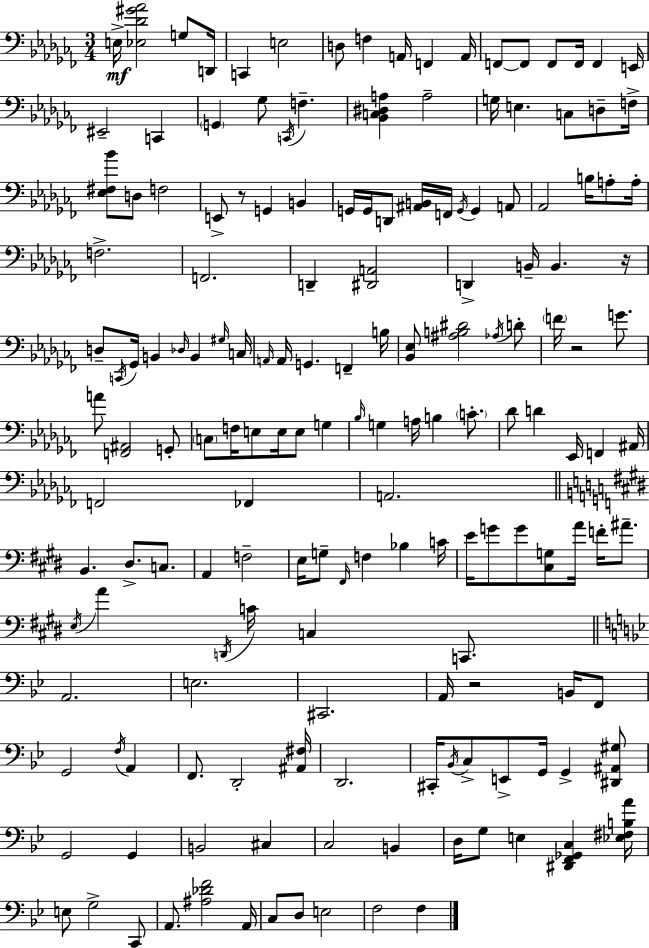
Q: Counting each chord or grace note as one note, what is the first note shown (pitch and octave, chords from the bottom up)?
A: E3